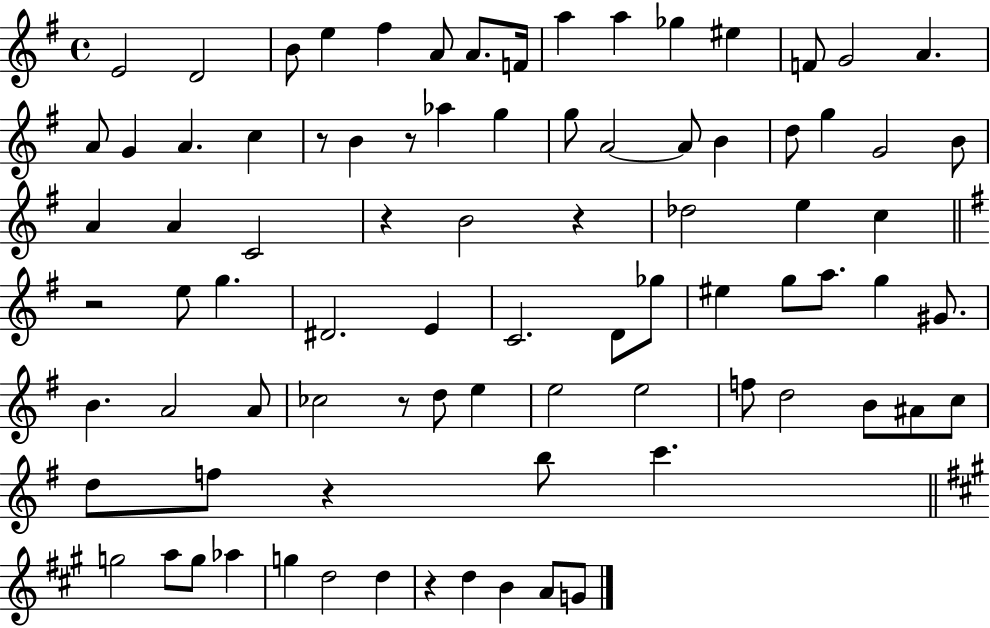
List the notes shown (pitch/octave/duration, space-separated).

E4/h D4/h B4/e E5/q F#5/q A4/e A4/e. F4/s A5/q A5/q Gb5/q E#5/q F4/e G4/h A4/q. A4/e G4/q A4/q. C5/q R/e B4/q R/e Ab5/q G5/q G5/e A4/h A4/e B4/q D5/e G5/q G4/h B4/e A4/q A4/q C4/h R/q B4/h R/q Db5/h E5/q C5/q R/h E5/e G5/q. D#4/h. E4/q C4/h. D4/e Gb5/e E#5/q G5/e A5/e. G5/q G#4/e. B4/q. A4/h A4/e Cb5/h R/e D5/e E5/q E5/h E5/h F5/e D5/h B4/e A#4/e C5/e D5/e F5/e R/q B5/e C6/q. G5/h A5/e G5/e Ab5/q G5/q D5/h D5/q R/q D5/q B4/q A4/e G4/e